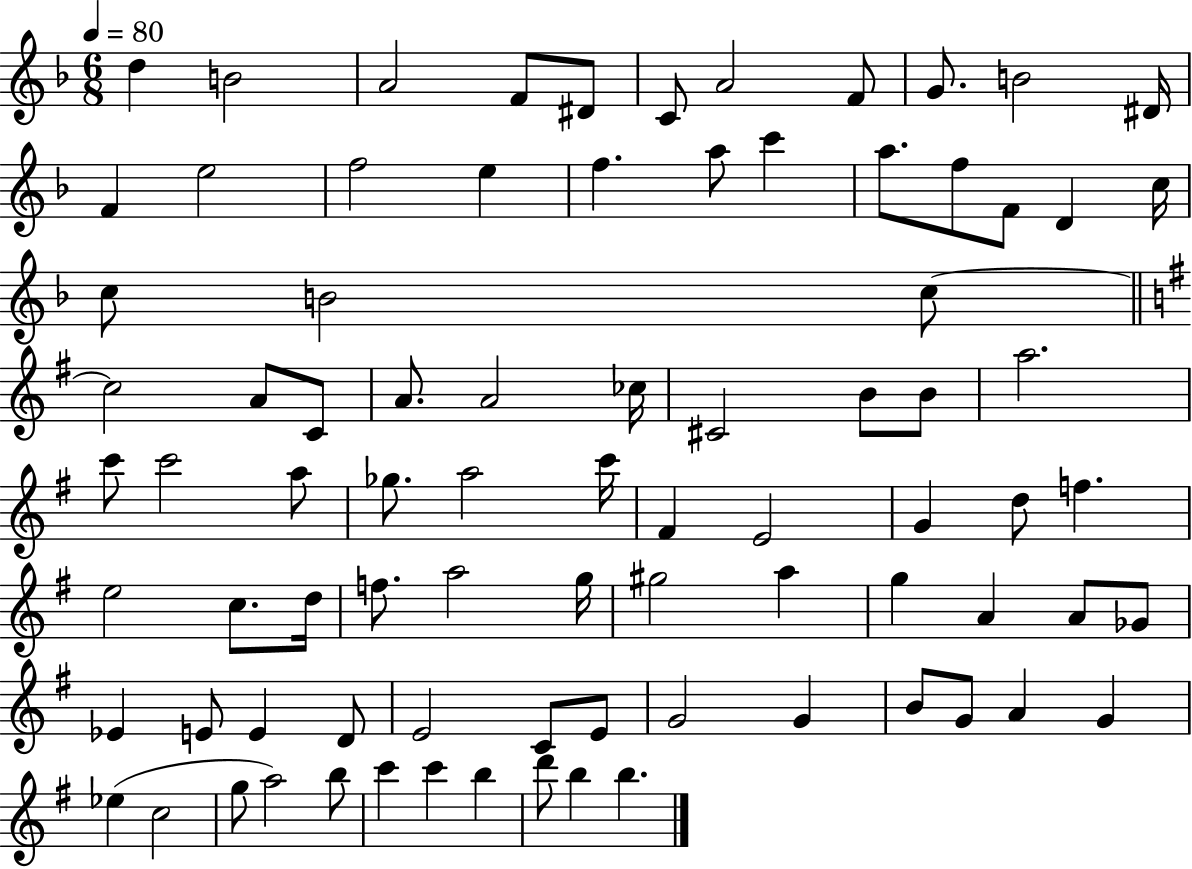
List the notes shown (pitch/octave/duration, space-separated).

D5/q B4/h A4/h F4/e D#4/e C4/e A4/h F4/e G4/e. B4/h D#4/s F4/q E5/h F5/h E5/q F5/q. A5/e C6/q A5/e. F5/e F4/e D4/q C5/s C5/e B4/h C5/e C5/h A4/e C4/e A4/e. A4/h Cb5/s C#4/h B4/e B4/e A5/h. C6/e C6/h A5/e Gb5/e. A5/h C6/s F#4/q E4/h G4/q D5/e F5/q. E5/h C5/e. D5/s F5/e. A5/h G5/s G#5/h A5/q G5/q A4/q A4/e Gb4/e Eb4/q E4/e E4/q D4/e E4/h C4/e E4/e G4/h G4/q B4/e G4/e A4/q G4/q Eb5/q C5/h G5/e A5/h B5/e C6/q C6/q B5/q D6/e B5/q B5/q.